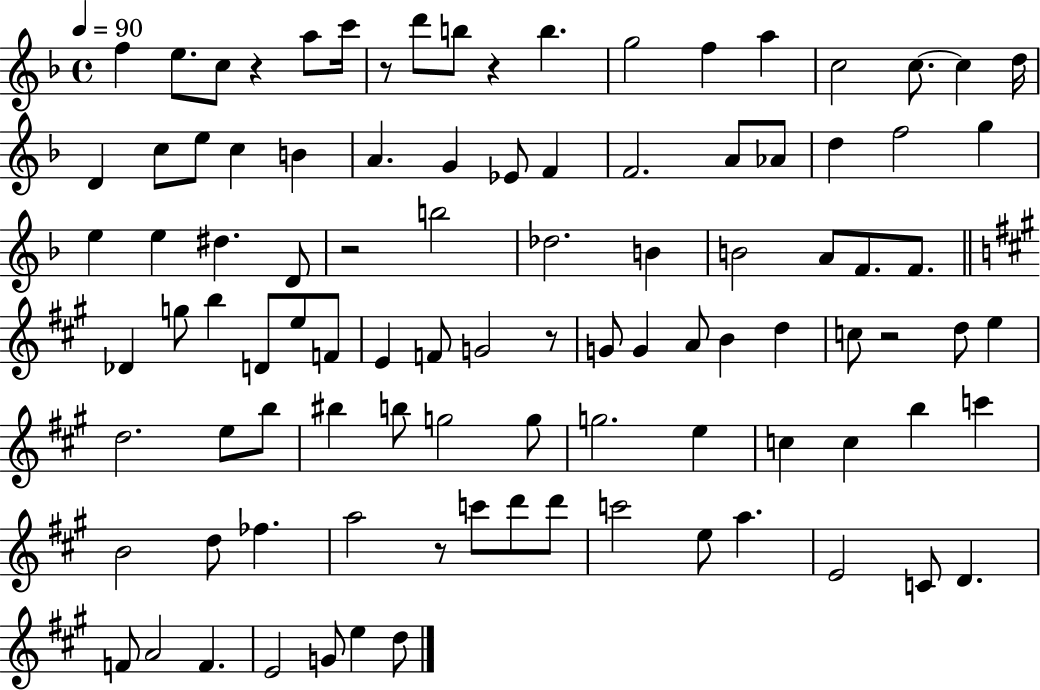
X:1
T:
M:C
L:1/8
Q:1/4=90
K:F
f2 e3/2 c z2 a c'/2 | z d' =b z2 =b3 | g4 f2 a2 | c4 c3/2- c2 d/2 |
D2 c e c2 =B2 | A3 G2 _E F2 | F6 A _A | d2 f4 g2 |
e2 e2 ^d3 =D | z4 =b4 | _d6 =B2 | =B4 A F3/2 F3/2 ||
K:A
_D2 =g b2 =D e =F | E2 =F =G4 z | =G =G2 A B2 d2 | =c z4 d e2 |
d6 e b | ^b2 =b =g4 =g | =g6 e2 | =c2 =c2 b2 =c'2 |
B4 d _f3 | a4 z =c' d' d' | =c'4 e a3 | E4 =C D3 |
=F A4 =F3 | E4 =G e2 d |]